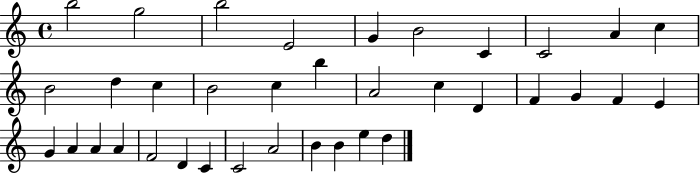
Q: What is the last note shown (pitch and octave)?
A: D5